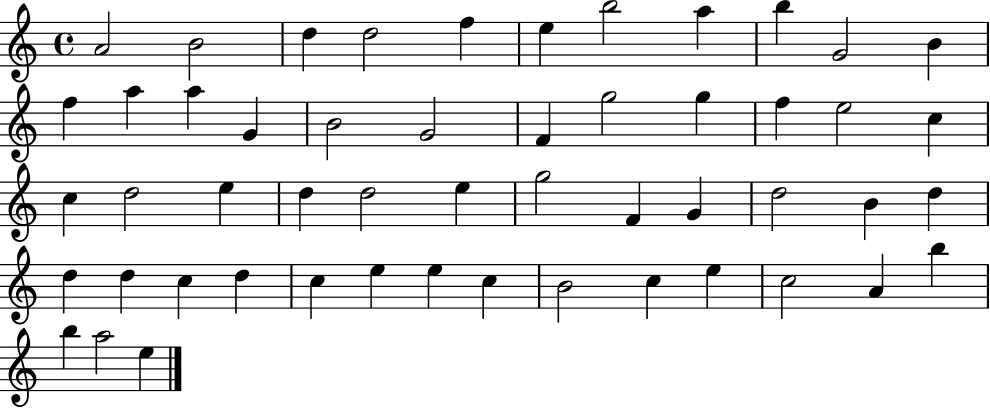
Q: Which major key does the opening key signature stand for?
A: C major